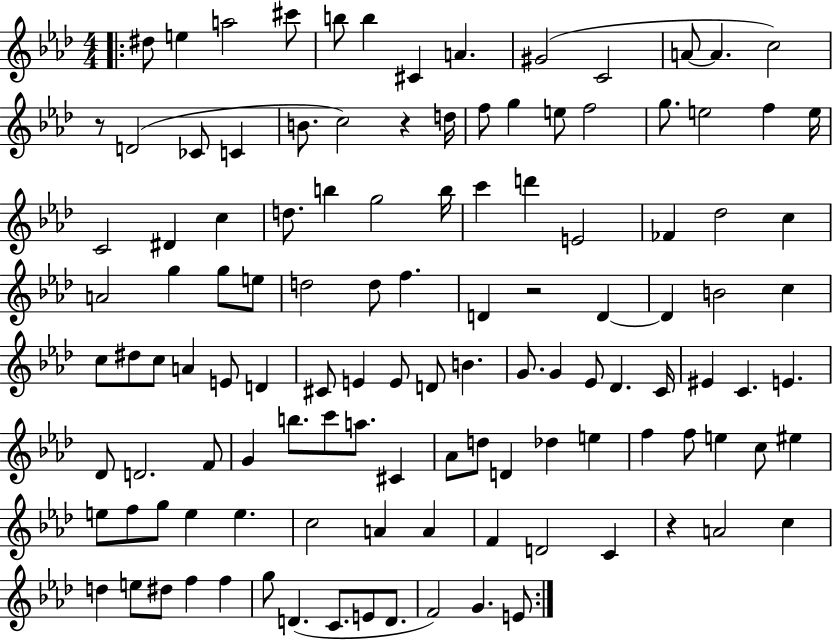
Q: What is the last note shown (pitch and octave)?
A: E4